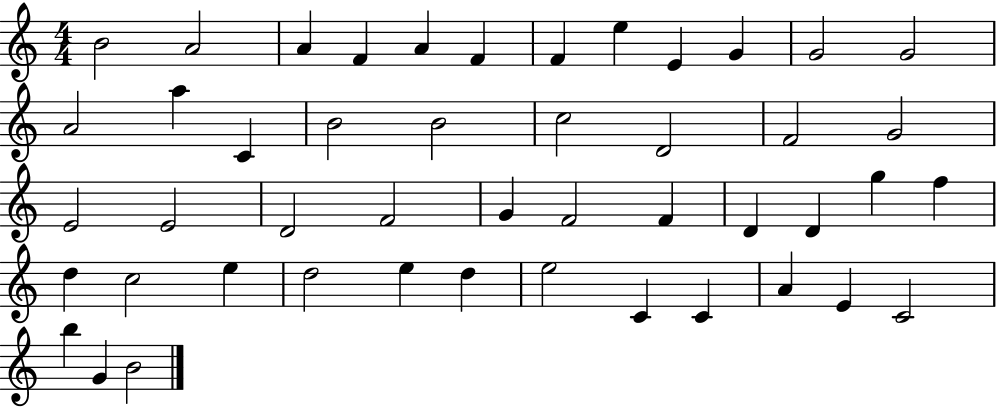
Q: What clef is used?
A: treble